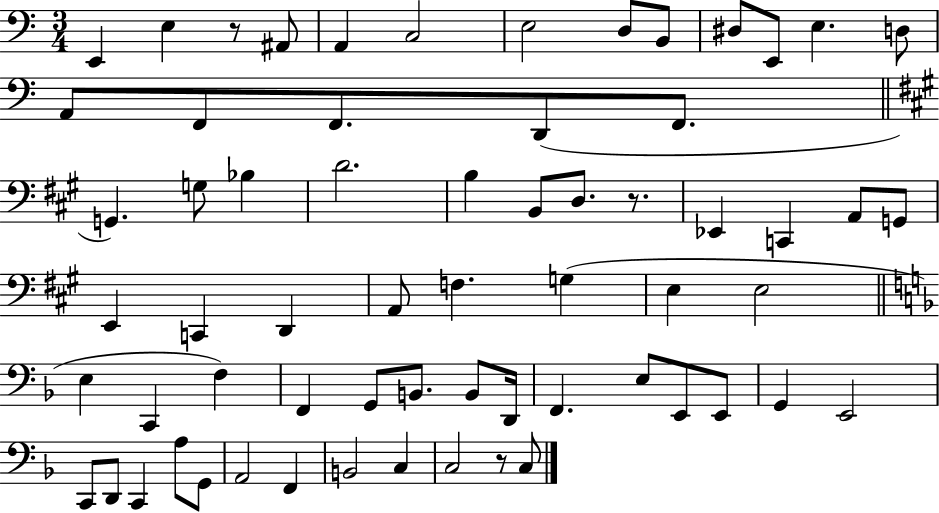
E2/q E3/q R/e A#2/e A2/q C3/h E3/h D3/e B2/e D#3/e E2/e E3/q. D3/e A2/e F2/e F2/e. D2/e F2/e. G2/q. G3/e Bb3/q D4/h. B3/q B2/e D3/e. R/e. Eb2/q C2/q A2/e G2/e E2/q C2/q D2/q A2/e F3/q. G3/q E3/q E3/h E3/q C2/q F3/q F2/q G2/e B2/e. B2/e D2/s F2/q. E3/e E2/e E2/e G2/q E2/h C2/e D2/e C2/q A3/e G2/e A2/h F2/q B2/h C3/q C3/h R/e C3/e